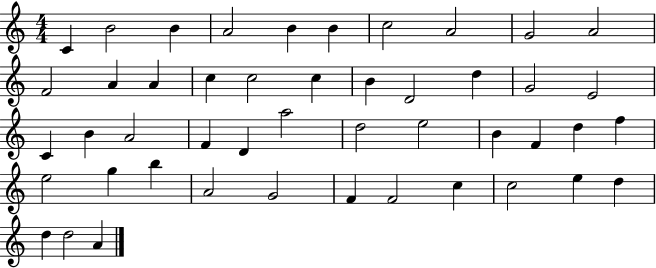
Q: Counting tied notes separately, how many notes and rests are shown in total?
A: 47